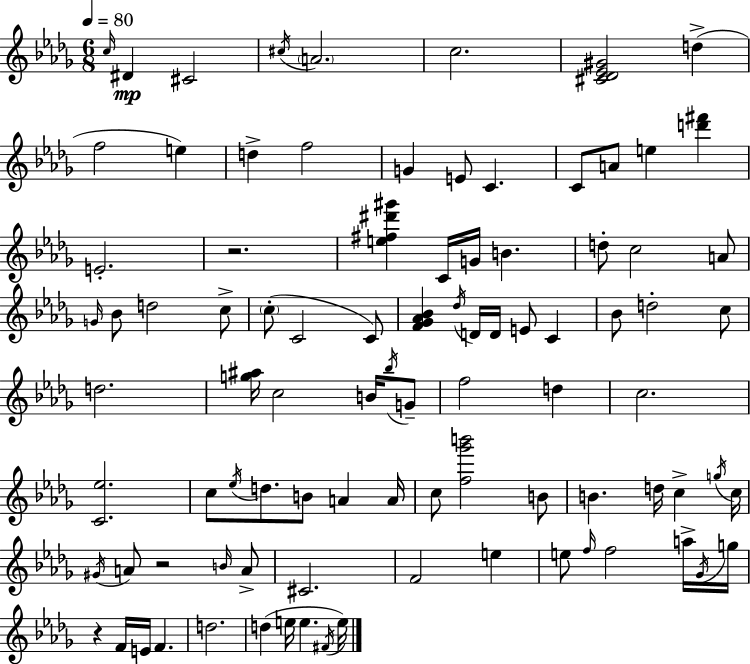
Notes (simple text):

{C5/s} D#4/q C#4/h {C#5/s} A4/h. C5/h. [C#4,Db4,Eb4,G#4]/h D5/q F5/h E5/q D5/q F5/h G4/q E4/e C4/q. C4/e A4/e E5/q [D6,F#6]/q E4/h. R/h. [E5,F#5,D#6,G#6]/q C4/s G4/s B4/q. D5/e C5/h A4/e {G4/s} Bb4/e D5/h C5/e C5/e C4/h C4/e [F4,Gb4,Ab4,Bb4]/q {Db5/s} D4/s D4/s E4/e C4/q Bb4/e D5/h C5/e D5/h. [G5,A#5]/s C5/h B4/s {Bb5/s} G4/e F5/h D5/q C5/h. [C4,Eb5]/h. C5/e {Eb5/s} D5/e. B4/e A4/q A4/s C5/e [F5,Gb6,B6]/h B4/e B4/q. D5/s C5/q {G5/s} C5/s {G#4/s} A4/e R/h {B4/s} A4/e C#4/h. F4/h E5/q E5/e {F5/s} F5/h A5/s {Gb4/s} G5/s R/q F4/s E4/s F4/q. D5/h. D5/q E5/s E5/q. {F#4/s} E5/s